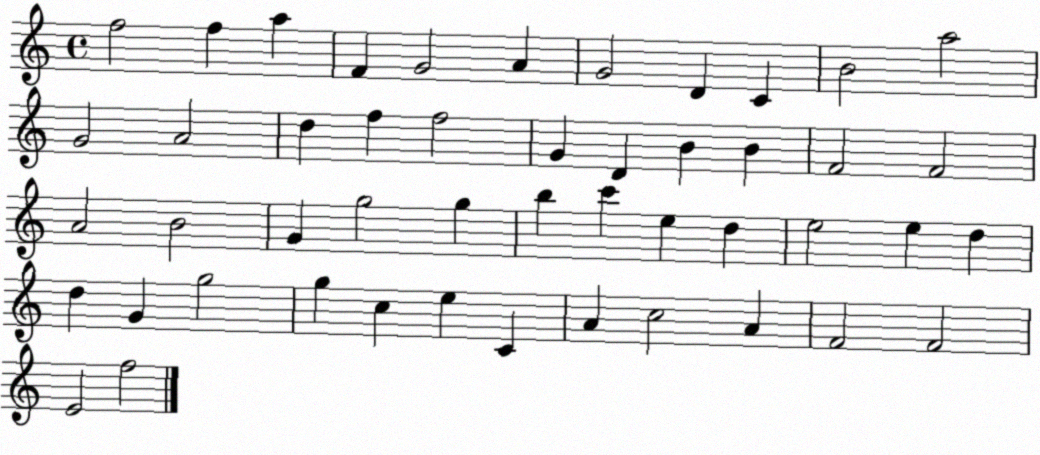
X:1
T:
M:C
L:1/8
K:C
f4 f2 a2 | F2 G4 A2 | G4 D2 C2 | B4 a4 |
G4 A4 | d2 f2 f4 | G2 D2 B2 B2 | F4 F4 |
A4 B4 | G2 g4 g2 | b2 c'2 e2 d2 | e4 e2 d2 |
d2 G2 g4 | g2 c2 e2 C2 | A2 c4 A2 | F4 F4 |
E4 f4 |]